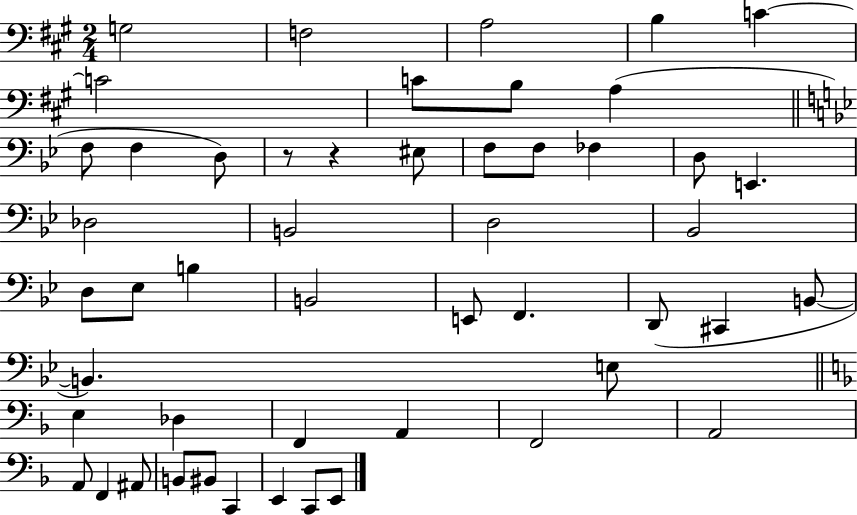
G3/h F3/h A3/h B3/q C4/q C4/h C4/e B3/e A3/q F3/e F3/q D3/e R/e R/q E#3/e F3/e F3/e Fb3/q D3/e E2/q. Db3/h B2/h D3/h Bb2/h D3/e Eb3/e B3/q B2/h E2/e F2/q. D2/e C#2/q B2/e B2/q. E3/e E3/q Db3/q F2/q A2/q F2/h A2/h A2/e F2/q A#2/e B2/e B#2/e C2/q E2/q C2/e E2/e